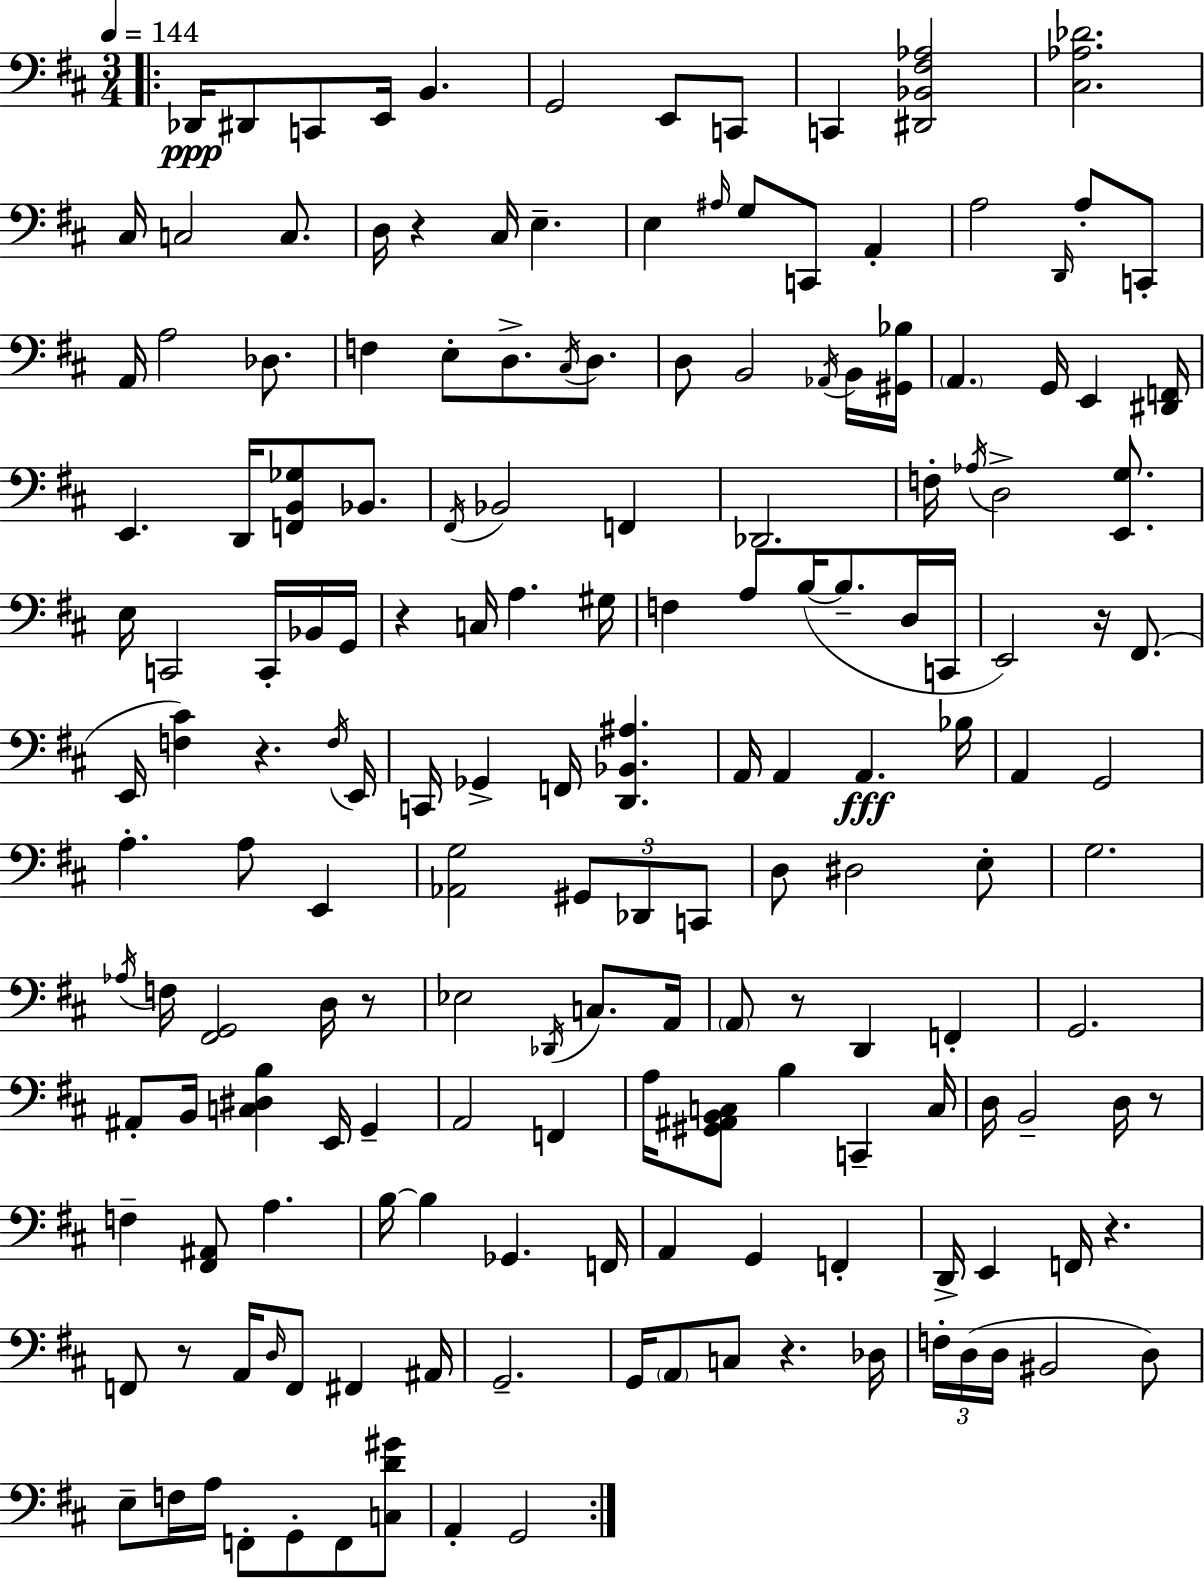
Db2/s D#2/e C2/e E2/s B2/q. G2/h E2/e C2/e C2/q [D#2,Bb2,F#3,Ab3]/h [C#3,Ab3,Db4]/h. C#3/s C3/h C3/e. D3/s R/q C#3/s E3/q. E3/q {A#3/s} G3/e C2/e A2/q A3/h {D2/s} A3/e C2/e A2/s A3/h Db3/e. F3/q E3/e D3/e. {C#3/s} D3/e. D3/e B2/h {Ab2/s} B2/s [G#2,Bb3]/s A2/q. G2/s E2/q [D#2,F2]/s E2/q. D2/s [F2,B2,Gb3]/e Bb2/e. {F#2/s} Bb2/h F2/q Db2/h. F3/s {Ab3/s} D3/h [E2,G3]/e. E3/s C2/h C2/s Bb2/s G2/s R/q C3/s A3/q. G#3/s F3/q A3/e B3/s B3/e. D3/s C2/s E2/h R/s F#2/e. E2/s [F3,C#4]/q R/q. {F3/s} E2/s C2/s Gb2/q F2/s [D2,Bb2,A#3]/q. A2/s A2/q A2/q. Bb3/s A2/q G2/h A3/q. A3/e E2/q [Ab2,G3]/h 3(G#2/e Db2/e C2/e) D3/e D#3/h E3/e G3/h. {Ab3/s} F3/s [F#2,G2]/h D3/s R/e Eb3/h {Db2/s} C3/e. A2/s A2/e R/e D2/q F2/q G2/h. A#2/e B2/s [C3,D#3,B3]/q E2/s G2/q A2/h F2/q A3/s [G#2,A#2,B2,C3]/e B3/q C2/q C3/s D3/s B2/h D3/s R/e F3/q [F#2,A#2]/e A3/q. B3/s B3/q Gb2/q. F2/s A2/q G2/q F2/q D2/s E2/q F2/s R/q. F2/e R/e A2/s {D3/s} F2/e F#2/q A#2/s G2/h. G2/s A2/e C3/e R/q. Db3/s 3(F3/s D3/s D3/s) B#2/h D3/e E3/e F3/s A3/s F2/e G2/e F2/e [C3,D4,G#4]/e A2/q G2/h